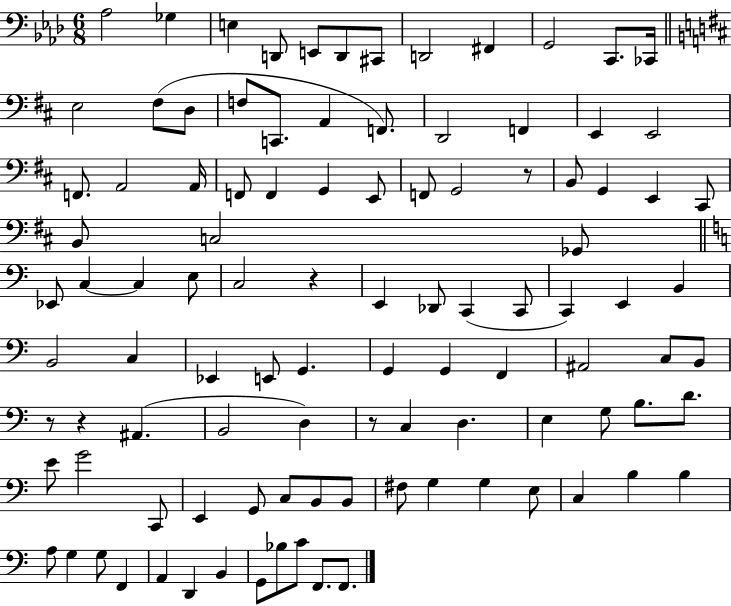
Ab3/h Gb3/q E3/q D2/e E2/e D2/e C#2/e D2/h F#2/q G2/h C2/e. Cb2/s E3/h F#3/e D3/e F3/e C2/e. A2/q F2/e. D2/h F2/q E2/q E2/h F2/e. A2/h A2/s F2/e F2/q G2/q E2/e F2/e G2/h R/e B2/e G2/q E2/q C#2/e B2/e C3/h Gb2/e Eb2/e C3/q C3/q E3/e C3/h R/q E2/q Db2/e C2/q C2/e C2/q E2/q B2/q B2/h C3/q Eb2/q E2/e G2/q. G2/q G2/q F2/q A#2/h C3/e B2/e R/e R/q A#2/q. B2/h D3/q R/e C3/q D3/q. E3/q G3/e B3/e. D4/e. E4/e G4/h C2/e E2/q G2/e C3/e B2/e B2/e F#3/e G3/q G3/q E3/e C3/q B3/q B3/q A3/e G3/q G3/e F2/q A2/q D2/q B2/q G2/e Bb3/e C4/e F2/e. F2/e.